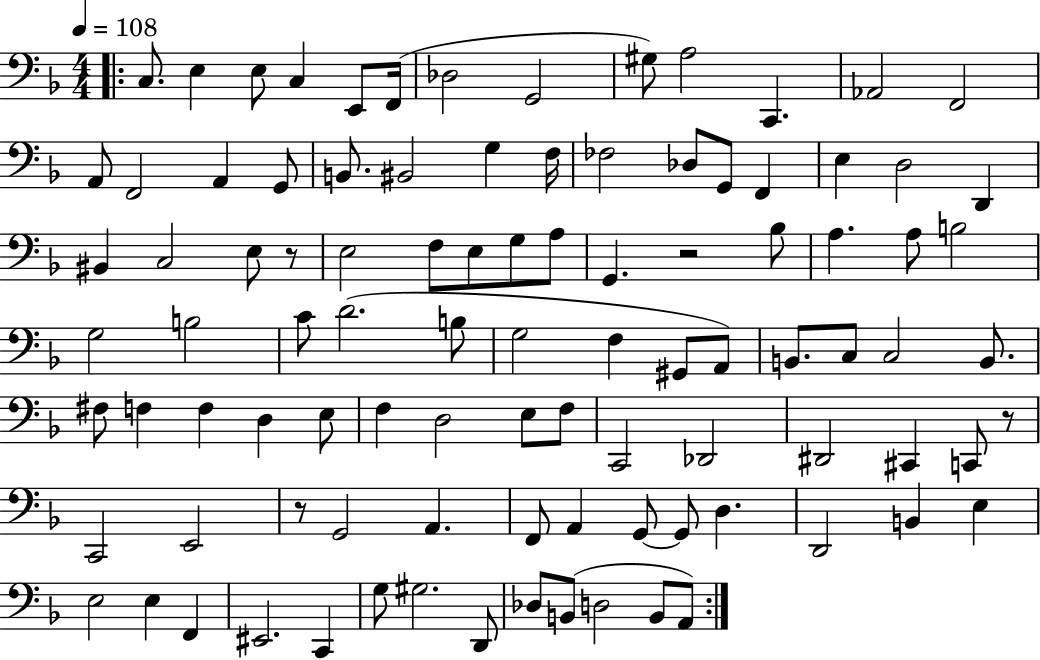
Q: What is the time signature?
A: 4/4